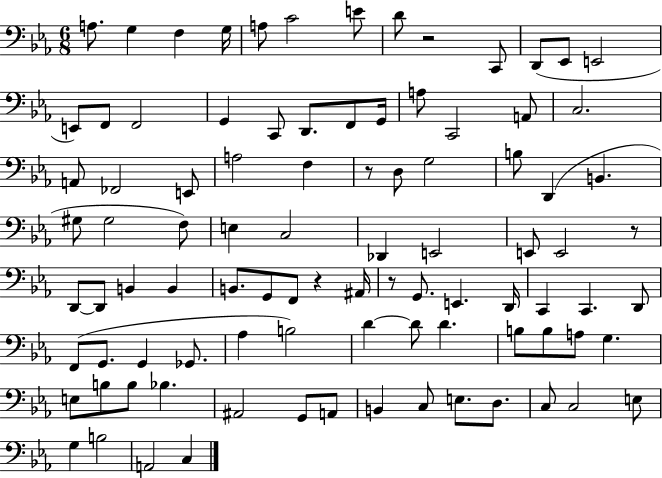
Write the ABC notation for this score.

X:1
T:
M:6/8
L:1/8
K:Eb clef=bass
=A,3/2 G,2 F,2 G,/2 | =A, C4 =E | D z4 C,, | (D,, E,, =E,,4 |
=E,,) F,, F,,4 | G,,2 C,, D,,3/2 F,, G,,/2 | =A, C,,4 =A,, | C,6 |
=A,, _F,,4 =E,, | =A,4 F,2 | z D, G,4 | =B, (D,,2 =B,,3 |
^G, ^G,4 F,) | =E,2 C,4 | _D,,2 =E,,4 | =E,, =E,,4 z |
D,,- D,, =B,,2 =B,,2 | =B,,3/2 G,, F,, z2 ^A,,/2 | z G,,3/2 =E,,3 D,,/2 | C,,2 C,,3 D,, |
(F,, G,,3/2 G,,2 _G,,3/2 | A,2 =B,4) | D2- D D3 | =B, =B, =A, G,3 |
=E, =B, =B, _B,3 | ^A,,4 G,, =A,, | =B,,2 C, =E,3/2 D,3/2 | C, C,4 =E, |
G,2 =B,4 | =A,,4 C,2 |]